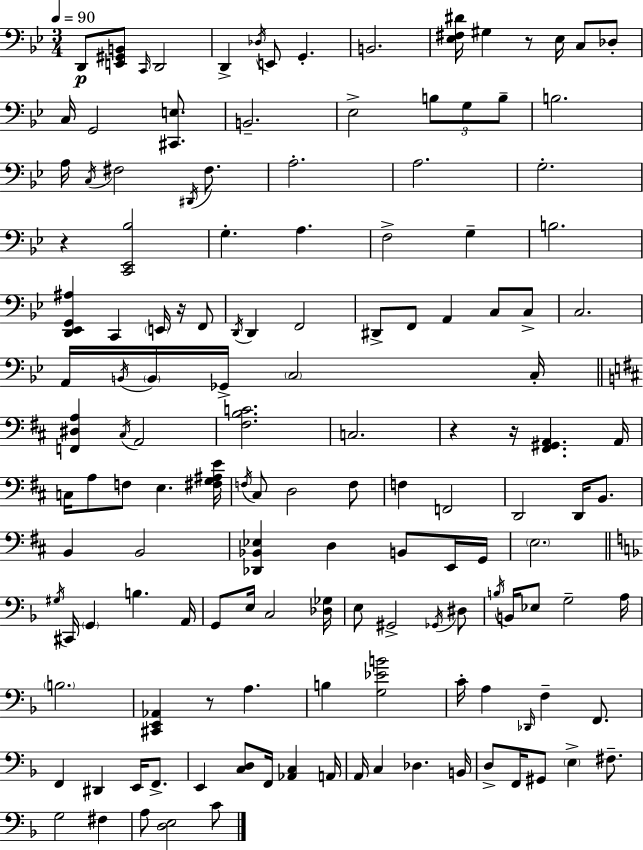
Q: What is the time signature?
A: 3/4